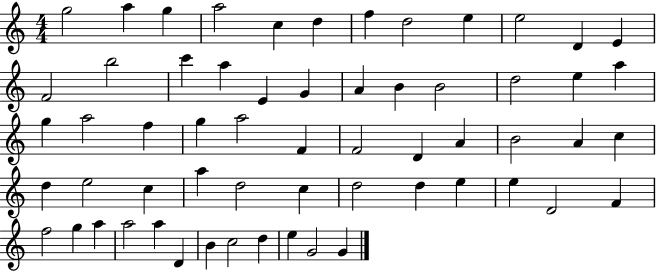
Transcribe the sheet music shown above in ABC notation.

X:1
T:
M:4/4
L:1/8
K:C
g4 a2 g2 | a4 c2 d2 | f2 d4 e2 | e4 D2 E2 |
F4 b4 | c'2 a2 E2 G2 | A2 B2 B4 | d4 e2 a2 |
g2 a4 f2 | g2 a4 F2 | F4 D2 A2 | B4 A2 c2 |
d2 e4 c2 | a2 d4 c2 | d4 d2 e2 | e2 D4 F2 |
f4 g2 a2 | a4 a2 D2 | B2 c4 d2 | e2 G4 G2 |]